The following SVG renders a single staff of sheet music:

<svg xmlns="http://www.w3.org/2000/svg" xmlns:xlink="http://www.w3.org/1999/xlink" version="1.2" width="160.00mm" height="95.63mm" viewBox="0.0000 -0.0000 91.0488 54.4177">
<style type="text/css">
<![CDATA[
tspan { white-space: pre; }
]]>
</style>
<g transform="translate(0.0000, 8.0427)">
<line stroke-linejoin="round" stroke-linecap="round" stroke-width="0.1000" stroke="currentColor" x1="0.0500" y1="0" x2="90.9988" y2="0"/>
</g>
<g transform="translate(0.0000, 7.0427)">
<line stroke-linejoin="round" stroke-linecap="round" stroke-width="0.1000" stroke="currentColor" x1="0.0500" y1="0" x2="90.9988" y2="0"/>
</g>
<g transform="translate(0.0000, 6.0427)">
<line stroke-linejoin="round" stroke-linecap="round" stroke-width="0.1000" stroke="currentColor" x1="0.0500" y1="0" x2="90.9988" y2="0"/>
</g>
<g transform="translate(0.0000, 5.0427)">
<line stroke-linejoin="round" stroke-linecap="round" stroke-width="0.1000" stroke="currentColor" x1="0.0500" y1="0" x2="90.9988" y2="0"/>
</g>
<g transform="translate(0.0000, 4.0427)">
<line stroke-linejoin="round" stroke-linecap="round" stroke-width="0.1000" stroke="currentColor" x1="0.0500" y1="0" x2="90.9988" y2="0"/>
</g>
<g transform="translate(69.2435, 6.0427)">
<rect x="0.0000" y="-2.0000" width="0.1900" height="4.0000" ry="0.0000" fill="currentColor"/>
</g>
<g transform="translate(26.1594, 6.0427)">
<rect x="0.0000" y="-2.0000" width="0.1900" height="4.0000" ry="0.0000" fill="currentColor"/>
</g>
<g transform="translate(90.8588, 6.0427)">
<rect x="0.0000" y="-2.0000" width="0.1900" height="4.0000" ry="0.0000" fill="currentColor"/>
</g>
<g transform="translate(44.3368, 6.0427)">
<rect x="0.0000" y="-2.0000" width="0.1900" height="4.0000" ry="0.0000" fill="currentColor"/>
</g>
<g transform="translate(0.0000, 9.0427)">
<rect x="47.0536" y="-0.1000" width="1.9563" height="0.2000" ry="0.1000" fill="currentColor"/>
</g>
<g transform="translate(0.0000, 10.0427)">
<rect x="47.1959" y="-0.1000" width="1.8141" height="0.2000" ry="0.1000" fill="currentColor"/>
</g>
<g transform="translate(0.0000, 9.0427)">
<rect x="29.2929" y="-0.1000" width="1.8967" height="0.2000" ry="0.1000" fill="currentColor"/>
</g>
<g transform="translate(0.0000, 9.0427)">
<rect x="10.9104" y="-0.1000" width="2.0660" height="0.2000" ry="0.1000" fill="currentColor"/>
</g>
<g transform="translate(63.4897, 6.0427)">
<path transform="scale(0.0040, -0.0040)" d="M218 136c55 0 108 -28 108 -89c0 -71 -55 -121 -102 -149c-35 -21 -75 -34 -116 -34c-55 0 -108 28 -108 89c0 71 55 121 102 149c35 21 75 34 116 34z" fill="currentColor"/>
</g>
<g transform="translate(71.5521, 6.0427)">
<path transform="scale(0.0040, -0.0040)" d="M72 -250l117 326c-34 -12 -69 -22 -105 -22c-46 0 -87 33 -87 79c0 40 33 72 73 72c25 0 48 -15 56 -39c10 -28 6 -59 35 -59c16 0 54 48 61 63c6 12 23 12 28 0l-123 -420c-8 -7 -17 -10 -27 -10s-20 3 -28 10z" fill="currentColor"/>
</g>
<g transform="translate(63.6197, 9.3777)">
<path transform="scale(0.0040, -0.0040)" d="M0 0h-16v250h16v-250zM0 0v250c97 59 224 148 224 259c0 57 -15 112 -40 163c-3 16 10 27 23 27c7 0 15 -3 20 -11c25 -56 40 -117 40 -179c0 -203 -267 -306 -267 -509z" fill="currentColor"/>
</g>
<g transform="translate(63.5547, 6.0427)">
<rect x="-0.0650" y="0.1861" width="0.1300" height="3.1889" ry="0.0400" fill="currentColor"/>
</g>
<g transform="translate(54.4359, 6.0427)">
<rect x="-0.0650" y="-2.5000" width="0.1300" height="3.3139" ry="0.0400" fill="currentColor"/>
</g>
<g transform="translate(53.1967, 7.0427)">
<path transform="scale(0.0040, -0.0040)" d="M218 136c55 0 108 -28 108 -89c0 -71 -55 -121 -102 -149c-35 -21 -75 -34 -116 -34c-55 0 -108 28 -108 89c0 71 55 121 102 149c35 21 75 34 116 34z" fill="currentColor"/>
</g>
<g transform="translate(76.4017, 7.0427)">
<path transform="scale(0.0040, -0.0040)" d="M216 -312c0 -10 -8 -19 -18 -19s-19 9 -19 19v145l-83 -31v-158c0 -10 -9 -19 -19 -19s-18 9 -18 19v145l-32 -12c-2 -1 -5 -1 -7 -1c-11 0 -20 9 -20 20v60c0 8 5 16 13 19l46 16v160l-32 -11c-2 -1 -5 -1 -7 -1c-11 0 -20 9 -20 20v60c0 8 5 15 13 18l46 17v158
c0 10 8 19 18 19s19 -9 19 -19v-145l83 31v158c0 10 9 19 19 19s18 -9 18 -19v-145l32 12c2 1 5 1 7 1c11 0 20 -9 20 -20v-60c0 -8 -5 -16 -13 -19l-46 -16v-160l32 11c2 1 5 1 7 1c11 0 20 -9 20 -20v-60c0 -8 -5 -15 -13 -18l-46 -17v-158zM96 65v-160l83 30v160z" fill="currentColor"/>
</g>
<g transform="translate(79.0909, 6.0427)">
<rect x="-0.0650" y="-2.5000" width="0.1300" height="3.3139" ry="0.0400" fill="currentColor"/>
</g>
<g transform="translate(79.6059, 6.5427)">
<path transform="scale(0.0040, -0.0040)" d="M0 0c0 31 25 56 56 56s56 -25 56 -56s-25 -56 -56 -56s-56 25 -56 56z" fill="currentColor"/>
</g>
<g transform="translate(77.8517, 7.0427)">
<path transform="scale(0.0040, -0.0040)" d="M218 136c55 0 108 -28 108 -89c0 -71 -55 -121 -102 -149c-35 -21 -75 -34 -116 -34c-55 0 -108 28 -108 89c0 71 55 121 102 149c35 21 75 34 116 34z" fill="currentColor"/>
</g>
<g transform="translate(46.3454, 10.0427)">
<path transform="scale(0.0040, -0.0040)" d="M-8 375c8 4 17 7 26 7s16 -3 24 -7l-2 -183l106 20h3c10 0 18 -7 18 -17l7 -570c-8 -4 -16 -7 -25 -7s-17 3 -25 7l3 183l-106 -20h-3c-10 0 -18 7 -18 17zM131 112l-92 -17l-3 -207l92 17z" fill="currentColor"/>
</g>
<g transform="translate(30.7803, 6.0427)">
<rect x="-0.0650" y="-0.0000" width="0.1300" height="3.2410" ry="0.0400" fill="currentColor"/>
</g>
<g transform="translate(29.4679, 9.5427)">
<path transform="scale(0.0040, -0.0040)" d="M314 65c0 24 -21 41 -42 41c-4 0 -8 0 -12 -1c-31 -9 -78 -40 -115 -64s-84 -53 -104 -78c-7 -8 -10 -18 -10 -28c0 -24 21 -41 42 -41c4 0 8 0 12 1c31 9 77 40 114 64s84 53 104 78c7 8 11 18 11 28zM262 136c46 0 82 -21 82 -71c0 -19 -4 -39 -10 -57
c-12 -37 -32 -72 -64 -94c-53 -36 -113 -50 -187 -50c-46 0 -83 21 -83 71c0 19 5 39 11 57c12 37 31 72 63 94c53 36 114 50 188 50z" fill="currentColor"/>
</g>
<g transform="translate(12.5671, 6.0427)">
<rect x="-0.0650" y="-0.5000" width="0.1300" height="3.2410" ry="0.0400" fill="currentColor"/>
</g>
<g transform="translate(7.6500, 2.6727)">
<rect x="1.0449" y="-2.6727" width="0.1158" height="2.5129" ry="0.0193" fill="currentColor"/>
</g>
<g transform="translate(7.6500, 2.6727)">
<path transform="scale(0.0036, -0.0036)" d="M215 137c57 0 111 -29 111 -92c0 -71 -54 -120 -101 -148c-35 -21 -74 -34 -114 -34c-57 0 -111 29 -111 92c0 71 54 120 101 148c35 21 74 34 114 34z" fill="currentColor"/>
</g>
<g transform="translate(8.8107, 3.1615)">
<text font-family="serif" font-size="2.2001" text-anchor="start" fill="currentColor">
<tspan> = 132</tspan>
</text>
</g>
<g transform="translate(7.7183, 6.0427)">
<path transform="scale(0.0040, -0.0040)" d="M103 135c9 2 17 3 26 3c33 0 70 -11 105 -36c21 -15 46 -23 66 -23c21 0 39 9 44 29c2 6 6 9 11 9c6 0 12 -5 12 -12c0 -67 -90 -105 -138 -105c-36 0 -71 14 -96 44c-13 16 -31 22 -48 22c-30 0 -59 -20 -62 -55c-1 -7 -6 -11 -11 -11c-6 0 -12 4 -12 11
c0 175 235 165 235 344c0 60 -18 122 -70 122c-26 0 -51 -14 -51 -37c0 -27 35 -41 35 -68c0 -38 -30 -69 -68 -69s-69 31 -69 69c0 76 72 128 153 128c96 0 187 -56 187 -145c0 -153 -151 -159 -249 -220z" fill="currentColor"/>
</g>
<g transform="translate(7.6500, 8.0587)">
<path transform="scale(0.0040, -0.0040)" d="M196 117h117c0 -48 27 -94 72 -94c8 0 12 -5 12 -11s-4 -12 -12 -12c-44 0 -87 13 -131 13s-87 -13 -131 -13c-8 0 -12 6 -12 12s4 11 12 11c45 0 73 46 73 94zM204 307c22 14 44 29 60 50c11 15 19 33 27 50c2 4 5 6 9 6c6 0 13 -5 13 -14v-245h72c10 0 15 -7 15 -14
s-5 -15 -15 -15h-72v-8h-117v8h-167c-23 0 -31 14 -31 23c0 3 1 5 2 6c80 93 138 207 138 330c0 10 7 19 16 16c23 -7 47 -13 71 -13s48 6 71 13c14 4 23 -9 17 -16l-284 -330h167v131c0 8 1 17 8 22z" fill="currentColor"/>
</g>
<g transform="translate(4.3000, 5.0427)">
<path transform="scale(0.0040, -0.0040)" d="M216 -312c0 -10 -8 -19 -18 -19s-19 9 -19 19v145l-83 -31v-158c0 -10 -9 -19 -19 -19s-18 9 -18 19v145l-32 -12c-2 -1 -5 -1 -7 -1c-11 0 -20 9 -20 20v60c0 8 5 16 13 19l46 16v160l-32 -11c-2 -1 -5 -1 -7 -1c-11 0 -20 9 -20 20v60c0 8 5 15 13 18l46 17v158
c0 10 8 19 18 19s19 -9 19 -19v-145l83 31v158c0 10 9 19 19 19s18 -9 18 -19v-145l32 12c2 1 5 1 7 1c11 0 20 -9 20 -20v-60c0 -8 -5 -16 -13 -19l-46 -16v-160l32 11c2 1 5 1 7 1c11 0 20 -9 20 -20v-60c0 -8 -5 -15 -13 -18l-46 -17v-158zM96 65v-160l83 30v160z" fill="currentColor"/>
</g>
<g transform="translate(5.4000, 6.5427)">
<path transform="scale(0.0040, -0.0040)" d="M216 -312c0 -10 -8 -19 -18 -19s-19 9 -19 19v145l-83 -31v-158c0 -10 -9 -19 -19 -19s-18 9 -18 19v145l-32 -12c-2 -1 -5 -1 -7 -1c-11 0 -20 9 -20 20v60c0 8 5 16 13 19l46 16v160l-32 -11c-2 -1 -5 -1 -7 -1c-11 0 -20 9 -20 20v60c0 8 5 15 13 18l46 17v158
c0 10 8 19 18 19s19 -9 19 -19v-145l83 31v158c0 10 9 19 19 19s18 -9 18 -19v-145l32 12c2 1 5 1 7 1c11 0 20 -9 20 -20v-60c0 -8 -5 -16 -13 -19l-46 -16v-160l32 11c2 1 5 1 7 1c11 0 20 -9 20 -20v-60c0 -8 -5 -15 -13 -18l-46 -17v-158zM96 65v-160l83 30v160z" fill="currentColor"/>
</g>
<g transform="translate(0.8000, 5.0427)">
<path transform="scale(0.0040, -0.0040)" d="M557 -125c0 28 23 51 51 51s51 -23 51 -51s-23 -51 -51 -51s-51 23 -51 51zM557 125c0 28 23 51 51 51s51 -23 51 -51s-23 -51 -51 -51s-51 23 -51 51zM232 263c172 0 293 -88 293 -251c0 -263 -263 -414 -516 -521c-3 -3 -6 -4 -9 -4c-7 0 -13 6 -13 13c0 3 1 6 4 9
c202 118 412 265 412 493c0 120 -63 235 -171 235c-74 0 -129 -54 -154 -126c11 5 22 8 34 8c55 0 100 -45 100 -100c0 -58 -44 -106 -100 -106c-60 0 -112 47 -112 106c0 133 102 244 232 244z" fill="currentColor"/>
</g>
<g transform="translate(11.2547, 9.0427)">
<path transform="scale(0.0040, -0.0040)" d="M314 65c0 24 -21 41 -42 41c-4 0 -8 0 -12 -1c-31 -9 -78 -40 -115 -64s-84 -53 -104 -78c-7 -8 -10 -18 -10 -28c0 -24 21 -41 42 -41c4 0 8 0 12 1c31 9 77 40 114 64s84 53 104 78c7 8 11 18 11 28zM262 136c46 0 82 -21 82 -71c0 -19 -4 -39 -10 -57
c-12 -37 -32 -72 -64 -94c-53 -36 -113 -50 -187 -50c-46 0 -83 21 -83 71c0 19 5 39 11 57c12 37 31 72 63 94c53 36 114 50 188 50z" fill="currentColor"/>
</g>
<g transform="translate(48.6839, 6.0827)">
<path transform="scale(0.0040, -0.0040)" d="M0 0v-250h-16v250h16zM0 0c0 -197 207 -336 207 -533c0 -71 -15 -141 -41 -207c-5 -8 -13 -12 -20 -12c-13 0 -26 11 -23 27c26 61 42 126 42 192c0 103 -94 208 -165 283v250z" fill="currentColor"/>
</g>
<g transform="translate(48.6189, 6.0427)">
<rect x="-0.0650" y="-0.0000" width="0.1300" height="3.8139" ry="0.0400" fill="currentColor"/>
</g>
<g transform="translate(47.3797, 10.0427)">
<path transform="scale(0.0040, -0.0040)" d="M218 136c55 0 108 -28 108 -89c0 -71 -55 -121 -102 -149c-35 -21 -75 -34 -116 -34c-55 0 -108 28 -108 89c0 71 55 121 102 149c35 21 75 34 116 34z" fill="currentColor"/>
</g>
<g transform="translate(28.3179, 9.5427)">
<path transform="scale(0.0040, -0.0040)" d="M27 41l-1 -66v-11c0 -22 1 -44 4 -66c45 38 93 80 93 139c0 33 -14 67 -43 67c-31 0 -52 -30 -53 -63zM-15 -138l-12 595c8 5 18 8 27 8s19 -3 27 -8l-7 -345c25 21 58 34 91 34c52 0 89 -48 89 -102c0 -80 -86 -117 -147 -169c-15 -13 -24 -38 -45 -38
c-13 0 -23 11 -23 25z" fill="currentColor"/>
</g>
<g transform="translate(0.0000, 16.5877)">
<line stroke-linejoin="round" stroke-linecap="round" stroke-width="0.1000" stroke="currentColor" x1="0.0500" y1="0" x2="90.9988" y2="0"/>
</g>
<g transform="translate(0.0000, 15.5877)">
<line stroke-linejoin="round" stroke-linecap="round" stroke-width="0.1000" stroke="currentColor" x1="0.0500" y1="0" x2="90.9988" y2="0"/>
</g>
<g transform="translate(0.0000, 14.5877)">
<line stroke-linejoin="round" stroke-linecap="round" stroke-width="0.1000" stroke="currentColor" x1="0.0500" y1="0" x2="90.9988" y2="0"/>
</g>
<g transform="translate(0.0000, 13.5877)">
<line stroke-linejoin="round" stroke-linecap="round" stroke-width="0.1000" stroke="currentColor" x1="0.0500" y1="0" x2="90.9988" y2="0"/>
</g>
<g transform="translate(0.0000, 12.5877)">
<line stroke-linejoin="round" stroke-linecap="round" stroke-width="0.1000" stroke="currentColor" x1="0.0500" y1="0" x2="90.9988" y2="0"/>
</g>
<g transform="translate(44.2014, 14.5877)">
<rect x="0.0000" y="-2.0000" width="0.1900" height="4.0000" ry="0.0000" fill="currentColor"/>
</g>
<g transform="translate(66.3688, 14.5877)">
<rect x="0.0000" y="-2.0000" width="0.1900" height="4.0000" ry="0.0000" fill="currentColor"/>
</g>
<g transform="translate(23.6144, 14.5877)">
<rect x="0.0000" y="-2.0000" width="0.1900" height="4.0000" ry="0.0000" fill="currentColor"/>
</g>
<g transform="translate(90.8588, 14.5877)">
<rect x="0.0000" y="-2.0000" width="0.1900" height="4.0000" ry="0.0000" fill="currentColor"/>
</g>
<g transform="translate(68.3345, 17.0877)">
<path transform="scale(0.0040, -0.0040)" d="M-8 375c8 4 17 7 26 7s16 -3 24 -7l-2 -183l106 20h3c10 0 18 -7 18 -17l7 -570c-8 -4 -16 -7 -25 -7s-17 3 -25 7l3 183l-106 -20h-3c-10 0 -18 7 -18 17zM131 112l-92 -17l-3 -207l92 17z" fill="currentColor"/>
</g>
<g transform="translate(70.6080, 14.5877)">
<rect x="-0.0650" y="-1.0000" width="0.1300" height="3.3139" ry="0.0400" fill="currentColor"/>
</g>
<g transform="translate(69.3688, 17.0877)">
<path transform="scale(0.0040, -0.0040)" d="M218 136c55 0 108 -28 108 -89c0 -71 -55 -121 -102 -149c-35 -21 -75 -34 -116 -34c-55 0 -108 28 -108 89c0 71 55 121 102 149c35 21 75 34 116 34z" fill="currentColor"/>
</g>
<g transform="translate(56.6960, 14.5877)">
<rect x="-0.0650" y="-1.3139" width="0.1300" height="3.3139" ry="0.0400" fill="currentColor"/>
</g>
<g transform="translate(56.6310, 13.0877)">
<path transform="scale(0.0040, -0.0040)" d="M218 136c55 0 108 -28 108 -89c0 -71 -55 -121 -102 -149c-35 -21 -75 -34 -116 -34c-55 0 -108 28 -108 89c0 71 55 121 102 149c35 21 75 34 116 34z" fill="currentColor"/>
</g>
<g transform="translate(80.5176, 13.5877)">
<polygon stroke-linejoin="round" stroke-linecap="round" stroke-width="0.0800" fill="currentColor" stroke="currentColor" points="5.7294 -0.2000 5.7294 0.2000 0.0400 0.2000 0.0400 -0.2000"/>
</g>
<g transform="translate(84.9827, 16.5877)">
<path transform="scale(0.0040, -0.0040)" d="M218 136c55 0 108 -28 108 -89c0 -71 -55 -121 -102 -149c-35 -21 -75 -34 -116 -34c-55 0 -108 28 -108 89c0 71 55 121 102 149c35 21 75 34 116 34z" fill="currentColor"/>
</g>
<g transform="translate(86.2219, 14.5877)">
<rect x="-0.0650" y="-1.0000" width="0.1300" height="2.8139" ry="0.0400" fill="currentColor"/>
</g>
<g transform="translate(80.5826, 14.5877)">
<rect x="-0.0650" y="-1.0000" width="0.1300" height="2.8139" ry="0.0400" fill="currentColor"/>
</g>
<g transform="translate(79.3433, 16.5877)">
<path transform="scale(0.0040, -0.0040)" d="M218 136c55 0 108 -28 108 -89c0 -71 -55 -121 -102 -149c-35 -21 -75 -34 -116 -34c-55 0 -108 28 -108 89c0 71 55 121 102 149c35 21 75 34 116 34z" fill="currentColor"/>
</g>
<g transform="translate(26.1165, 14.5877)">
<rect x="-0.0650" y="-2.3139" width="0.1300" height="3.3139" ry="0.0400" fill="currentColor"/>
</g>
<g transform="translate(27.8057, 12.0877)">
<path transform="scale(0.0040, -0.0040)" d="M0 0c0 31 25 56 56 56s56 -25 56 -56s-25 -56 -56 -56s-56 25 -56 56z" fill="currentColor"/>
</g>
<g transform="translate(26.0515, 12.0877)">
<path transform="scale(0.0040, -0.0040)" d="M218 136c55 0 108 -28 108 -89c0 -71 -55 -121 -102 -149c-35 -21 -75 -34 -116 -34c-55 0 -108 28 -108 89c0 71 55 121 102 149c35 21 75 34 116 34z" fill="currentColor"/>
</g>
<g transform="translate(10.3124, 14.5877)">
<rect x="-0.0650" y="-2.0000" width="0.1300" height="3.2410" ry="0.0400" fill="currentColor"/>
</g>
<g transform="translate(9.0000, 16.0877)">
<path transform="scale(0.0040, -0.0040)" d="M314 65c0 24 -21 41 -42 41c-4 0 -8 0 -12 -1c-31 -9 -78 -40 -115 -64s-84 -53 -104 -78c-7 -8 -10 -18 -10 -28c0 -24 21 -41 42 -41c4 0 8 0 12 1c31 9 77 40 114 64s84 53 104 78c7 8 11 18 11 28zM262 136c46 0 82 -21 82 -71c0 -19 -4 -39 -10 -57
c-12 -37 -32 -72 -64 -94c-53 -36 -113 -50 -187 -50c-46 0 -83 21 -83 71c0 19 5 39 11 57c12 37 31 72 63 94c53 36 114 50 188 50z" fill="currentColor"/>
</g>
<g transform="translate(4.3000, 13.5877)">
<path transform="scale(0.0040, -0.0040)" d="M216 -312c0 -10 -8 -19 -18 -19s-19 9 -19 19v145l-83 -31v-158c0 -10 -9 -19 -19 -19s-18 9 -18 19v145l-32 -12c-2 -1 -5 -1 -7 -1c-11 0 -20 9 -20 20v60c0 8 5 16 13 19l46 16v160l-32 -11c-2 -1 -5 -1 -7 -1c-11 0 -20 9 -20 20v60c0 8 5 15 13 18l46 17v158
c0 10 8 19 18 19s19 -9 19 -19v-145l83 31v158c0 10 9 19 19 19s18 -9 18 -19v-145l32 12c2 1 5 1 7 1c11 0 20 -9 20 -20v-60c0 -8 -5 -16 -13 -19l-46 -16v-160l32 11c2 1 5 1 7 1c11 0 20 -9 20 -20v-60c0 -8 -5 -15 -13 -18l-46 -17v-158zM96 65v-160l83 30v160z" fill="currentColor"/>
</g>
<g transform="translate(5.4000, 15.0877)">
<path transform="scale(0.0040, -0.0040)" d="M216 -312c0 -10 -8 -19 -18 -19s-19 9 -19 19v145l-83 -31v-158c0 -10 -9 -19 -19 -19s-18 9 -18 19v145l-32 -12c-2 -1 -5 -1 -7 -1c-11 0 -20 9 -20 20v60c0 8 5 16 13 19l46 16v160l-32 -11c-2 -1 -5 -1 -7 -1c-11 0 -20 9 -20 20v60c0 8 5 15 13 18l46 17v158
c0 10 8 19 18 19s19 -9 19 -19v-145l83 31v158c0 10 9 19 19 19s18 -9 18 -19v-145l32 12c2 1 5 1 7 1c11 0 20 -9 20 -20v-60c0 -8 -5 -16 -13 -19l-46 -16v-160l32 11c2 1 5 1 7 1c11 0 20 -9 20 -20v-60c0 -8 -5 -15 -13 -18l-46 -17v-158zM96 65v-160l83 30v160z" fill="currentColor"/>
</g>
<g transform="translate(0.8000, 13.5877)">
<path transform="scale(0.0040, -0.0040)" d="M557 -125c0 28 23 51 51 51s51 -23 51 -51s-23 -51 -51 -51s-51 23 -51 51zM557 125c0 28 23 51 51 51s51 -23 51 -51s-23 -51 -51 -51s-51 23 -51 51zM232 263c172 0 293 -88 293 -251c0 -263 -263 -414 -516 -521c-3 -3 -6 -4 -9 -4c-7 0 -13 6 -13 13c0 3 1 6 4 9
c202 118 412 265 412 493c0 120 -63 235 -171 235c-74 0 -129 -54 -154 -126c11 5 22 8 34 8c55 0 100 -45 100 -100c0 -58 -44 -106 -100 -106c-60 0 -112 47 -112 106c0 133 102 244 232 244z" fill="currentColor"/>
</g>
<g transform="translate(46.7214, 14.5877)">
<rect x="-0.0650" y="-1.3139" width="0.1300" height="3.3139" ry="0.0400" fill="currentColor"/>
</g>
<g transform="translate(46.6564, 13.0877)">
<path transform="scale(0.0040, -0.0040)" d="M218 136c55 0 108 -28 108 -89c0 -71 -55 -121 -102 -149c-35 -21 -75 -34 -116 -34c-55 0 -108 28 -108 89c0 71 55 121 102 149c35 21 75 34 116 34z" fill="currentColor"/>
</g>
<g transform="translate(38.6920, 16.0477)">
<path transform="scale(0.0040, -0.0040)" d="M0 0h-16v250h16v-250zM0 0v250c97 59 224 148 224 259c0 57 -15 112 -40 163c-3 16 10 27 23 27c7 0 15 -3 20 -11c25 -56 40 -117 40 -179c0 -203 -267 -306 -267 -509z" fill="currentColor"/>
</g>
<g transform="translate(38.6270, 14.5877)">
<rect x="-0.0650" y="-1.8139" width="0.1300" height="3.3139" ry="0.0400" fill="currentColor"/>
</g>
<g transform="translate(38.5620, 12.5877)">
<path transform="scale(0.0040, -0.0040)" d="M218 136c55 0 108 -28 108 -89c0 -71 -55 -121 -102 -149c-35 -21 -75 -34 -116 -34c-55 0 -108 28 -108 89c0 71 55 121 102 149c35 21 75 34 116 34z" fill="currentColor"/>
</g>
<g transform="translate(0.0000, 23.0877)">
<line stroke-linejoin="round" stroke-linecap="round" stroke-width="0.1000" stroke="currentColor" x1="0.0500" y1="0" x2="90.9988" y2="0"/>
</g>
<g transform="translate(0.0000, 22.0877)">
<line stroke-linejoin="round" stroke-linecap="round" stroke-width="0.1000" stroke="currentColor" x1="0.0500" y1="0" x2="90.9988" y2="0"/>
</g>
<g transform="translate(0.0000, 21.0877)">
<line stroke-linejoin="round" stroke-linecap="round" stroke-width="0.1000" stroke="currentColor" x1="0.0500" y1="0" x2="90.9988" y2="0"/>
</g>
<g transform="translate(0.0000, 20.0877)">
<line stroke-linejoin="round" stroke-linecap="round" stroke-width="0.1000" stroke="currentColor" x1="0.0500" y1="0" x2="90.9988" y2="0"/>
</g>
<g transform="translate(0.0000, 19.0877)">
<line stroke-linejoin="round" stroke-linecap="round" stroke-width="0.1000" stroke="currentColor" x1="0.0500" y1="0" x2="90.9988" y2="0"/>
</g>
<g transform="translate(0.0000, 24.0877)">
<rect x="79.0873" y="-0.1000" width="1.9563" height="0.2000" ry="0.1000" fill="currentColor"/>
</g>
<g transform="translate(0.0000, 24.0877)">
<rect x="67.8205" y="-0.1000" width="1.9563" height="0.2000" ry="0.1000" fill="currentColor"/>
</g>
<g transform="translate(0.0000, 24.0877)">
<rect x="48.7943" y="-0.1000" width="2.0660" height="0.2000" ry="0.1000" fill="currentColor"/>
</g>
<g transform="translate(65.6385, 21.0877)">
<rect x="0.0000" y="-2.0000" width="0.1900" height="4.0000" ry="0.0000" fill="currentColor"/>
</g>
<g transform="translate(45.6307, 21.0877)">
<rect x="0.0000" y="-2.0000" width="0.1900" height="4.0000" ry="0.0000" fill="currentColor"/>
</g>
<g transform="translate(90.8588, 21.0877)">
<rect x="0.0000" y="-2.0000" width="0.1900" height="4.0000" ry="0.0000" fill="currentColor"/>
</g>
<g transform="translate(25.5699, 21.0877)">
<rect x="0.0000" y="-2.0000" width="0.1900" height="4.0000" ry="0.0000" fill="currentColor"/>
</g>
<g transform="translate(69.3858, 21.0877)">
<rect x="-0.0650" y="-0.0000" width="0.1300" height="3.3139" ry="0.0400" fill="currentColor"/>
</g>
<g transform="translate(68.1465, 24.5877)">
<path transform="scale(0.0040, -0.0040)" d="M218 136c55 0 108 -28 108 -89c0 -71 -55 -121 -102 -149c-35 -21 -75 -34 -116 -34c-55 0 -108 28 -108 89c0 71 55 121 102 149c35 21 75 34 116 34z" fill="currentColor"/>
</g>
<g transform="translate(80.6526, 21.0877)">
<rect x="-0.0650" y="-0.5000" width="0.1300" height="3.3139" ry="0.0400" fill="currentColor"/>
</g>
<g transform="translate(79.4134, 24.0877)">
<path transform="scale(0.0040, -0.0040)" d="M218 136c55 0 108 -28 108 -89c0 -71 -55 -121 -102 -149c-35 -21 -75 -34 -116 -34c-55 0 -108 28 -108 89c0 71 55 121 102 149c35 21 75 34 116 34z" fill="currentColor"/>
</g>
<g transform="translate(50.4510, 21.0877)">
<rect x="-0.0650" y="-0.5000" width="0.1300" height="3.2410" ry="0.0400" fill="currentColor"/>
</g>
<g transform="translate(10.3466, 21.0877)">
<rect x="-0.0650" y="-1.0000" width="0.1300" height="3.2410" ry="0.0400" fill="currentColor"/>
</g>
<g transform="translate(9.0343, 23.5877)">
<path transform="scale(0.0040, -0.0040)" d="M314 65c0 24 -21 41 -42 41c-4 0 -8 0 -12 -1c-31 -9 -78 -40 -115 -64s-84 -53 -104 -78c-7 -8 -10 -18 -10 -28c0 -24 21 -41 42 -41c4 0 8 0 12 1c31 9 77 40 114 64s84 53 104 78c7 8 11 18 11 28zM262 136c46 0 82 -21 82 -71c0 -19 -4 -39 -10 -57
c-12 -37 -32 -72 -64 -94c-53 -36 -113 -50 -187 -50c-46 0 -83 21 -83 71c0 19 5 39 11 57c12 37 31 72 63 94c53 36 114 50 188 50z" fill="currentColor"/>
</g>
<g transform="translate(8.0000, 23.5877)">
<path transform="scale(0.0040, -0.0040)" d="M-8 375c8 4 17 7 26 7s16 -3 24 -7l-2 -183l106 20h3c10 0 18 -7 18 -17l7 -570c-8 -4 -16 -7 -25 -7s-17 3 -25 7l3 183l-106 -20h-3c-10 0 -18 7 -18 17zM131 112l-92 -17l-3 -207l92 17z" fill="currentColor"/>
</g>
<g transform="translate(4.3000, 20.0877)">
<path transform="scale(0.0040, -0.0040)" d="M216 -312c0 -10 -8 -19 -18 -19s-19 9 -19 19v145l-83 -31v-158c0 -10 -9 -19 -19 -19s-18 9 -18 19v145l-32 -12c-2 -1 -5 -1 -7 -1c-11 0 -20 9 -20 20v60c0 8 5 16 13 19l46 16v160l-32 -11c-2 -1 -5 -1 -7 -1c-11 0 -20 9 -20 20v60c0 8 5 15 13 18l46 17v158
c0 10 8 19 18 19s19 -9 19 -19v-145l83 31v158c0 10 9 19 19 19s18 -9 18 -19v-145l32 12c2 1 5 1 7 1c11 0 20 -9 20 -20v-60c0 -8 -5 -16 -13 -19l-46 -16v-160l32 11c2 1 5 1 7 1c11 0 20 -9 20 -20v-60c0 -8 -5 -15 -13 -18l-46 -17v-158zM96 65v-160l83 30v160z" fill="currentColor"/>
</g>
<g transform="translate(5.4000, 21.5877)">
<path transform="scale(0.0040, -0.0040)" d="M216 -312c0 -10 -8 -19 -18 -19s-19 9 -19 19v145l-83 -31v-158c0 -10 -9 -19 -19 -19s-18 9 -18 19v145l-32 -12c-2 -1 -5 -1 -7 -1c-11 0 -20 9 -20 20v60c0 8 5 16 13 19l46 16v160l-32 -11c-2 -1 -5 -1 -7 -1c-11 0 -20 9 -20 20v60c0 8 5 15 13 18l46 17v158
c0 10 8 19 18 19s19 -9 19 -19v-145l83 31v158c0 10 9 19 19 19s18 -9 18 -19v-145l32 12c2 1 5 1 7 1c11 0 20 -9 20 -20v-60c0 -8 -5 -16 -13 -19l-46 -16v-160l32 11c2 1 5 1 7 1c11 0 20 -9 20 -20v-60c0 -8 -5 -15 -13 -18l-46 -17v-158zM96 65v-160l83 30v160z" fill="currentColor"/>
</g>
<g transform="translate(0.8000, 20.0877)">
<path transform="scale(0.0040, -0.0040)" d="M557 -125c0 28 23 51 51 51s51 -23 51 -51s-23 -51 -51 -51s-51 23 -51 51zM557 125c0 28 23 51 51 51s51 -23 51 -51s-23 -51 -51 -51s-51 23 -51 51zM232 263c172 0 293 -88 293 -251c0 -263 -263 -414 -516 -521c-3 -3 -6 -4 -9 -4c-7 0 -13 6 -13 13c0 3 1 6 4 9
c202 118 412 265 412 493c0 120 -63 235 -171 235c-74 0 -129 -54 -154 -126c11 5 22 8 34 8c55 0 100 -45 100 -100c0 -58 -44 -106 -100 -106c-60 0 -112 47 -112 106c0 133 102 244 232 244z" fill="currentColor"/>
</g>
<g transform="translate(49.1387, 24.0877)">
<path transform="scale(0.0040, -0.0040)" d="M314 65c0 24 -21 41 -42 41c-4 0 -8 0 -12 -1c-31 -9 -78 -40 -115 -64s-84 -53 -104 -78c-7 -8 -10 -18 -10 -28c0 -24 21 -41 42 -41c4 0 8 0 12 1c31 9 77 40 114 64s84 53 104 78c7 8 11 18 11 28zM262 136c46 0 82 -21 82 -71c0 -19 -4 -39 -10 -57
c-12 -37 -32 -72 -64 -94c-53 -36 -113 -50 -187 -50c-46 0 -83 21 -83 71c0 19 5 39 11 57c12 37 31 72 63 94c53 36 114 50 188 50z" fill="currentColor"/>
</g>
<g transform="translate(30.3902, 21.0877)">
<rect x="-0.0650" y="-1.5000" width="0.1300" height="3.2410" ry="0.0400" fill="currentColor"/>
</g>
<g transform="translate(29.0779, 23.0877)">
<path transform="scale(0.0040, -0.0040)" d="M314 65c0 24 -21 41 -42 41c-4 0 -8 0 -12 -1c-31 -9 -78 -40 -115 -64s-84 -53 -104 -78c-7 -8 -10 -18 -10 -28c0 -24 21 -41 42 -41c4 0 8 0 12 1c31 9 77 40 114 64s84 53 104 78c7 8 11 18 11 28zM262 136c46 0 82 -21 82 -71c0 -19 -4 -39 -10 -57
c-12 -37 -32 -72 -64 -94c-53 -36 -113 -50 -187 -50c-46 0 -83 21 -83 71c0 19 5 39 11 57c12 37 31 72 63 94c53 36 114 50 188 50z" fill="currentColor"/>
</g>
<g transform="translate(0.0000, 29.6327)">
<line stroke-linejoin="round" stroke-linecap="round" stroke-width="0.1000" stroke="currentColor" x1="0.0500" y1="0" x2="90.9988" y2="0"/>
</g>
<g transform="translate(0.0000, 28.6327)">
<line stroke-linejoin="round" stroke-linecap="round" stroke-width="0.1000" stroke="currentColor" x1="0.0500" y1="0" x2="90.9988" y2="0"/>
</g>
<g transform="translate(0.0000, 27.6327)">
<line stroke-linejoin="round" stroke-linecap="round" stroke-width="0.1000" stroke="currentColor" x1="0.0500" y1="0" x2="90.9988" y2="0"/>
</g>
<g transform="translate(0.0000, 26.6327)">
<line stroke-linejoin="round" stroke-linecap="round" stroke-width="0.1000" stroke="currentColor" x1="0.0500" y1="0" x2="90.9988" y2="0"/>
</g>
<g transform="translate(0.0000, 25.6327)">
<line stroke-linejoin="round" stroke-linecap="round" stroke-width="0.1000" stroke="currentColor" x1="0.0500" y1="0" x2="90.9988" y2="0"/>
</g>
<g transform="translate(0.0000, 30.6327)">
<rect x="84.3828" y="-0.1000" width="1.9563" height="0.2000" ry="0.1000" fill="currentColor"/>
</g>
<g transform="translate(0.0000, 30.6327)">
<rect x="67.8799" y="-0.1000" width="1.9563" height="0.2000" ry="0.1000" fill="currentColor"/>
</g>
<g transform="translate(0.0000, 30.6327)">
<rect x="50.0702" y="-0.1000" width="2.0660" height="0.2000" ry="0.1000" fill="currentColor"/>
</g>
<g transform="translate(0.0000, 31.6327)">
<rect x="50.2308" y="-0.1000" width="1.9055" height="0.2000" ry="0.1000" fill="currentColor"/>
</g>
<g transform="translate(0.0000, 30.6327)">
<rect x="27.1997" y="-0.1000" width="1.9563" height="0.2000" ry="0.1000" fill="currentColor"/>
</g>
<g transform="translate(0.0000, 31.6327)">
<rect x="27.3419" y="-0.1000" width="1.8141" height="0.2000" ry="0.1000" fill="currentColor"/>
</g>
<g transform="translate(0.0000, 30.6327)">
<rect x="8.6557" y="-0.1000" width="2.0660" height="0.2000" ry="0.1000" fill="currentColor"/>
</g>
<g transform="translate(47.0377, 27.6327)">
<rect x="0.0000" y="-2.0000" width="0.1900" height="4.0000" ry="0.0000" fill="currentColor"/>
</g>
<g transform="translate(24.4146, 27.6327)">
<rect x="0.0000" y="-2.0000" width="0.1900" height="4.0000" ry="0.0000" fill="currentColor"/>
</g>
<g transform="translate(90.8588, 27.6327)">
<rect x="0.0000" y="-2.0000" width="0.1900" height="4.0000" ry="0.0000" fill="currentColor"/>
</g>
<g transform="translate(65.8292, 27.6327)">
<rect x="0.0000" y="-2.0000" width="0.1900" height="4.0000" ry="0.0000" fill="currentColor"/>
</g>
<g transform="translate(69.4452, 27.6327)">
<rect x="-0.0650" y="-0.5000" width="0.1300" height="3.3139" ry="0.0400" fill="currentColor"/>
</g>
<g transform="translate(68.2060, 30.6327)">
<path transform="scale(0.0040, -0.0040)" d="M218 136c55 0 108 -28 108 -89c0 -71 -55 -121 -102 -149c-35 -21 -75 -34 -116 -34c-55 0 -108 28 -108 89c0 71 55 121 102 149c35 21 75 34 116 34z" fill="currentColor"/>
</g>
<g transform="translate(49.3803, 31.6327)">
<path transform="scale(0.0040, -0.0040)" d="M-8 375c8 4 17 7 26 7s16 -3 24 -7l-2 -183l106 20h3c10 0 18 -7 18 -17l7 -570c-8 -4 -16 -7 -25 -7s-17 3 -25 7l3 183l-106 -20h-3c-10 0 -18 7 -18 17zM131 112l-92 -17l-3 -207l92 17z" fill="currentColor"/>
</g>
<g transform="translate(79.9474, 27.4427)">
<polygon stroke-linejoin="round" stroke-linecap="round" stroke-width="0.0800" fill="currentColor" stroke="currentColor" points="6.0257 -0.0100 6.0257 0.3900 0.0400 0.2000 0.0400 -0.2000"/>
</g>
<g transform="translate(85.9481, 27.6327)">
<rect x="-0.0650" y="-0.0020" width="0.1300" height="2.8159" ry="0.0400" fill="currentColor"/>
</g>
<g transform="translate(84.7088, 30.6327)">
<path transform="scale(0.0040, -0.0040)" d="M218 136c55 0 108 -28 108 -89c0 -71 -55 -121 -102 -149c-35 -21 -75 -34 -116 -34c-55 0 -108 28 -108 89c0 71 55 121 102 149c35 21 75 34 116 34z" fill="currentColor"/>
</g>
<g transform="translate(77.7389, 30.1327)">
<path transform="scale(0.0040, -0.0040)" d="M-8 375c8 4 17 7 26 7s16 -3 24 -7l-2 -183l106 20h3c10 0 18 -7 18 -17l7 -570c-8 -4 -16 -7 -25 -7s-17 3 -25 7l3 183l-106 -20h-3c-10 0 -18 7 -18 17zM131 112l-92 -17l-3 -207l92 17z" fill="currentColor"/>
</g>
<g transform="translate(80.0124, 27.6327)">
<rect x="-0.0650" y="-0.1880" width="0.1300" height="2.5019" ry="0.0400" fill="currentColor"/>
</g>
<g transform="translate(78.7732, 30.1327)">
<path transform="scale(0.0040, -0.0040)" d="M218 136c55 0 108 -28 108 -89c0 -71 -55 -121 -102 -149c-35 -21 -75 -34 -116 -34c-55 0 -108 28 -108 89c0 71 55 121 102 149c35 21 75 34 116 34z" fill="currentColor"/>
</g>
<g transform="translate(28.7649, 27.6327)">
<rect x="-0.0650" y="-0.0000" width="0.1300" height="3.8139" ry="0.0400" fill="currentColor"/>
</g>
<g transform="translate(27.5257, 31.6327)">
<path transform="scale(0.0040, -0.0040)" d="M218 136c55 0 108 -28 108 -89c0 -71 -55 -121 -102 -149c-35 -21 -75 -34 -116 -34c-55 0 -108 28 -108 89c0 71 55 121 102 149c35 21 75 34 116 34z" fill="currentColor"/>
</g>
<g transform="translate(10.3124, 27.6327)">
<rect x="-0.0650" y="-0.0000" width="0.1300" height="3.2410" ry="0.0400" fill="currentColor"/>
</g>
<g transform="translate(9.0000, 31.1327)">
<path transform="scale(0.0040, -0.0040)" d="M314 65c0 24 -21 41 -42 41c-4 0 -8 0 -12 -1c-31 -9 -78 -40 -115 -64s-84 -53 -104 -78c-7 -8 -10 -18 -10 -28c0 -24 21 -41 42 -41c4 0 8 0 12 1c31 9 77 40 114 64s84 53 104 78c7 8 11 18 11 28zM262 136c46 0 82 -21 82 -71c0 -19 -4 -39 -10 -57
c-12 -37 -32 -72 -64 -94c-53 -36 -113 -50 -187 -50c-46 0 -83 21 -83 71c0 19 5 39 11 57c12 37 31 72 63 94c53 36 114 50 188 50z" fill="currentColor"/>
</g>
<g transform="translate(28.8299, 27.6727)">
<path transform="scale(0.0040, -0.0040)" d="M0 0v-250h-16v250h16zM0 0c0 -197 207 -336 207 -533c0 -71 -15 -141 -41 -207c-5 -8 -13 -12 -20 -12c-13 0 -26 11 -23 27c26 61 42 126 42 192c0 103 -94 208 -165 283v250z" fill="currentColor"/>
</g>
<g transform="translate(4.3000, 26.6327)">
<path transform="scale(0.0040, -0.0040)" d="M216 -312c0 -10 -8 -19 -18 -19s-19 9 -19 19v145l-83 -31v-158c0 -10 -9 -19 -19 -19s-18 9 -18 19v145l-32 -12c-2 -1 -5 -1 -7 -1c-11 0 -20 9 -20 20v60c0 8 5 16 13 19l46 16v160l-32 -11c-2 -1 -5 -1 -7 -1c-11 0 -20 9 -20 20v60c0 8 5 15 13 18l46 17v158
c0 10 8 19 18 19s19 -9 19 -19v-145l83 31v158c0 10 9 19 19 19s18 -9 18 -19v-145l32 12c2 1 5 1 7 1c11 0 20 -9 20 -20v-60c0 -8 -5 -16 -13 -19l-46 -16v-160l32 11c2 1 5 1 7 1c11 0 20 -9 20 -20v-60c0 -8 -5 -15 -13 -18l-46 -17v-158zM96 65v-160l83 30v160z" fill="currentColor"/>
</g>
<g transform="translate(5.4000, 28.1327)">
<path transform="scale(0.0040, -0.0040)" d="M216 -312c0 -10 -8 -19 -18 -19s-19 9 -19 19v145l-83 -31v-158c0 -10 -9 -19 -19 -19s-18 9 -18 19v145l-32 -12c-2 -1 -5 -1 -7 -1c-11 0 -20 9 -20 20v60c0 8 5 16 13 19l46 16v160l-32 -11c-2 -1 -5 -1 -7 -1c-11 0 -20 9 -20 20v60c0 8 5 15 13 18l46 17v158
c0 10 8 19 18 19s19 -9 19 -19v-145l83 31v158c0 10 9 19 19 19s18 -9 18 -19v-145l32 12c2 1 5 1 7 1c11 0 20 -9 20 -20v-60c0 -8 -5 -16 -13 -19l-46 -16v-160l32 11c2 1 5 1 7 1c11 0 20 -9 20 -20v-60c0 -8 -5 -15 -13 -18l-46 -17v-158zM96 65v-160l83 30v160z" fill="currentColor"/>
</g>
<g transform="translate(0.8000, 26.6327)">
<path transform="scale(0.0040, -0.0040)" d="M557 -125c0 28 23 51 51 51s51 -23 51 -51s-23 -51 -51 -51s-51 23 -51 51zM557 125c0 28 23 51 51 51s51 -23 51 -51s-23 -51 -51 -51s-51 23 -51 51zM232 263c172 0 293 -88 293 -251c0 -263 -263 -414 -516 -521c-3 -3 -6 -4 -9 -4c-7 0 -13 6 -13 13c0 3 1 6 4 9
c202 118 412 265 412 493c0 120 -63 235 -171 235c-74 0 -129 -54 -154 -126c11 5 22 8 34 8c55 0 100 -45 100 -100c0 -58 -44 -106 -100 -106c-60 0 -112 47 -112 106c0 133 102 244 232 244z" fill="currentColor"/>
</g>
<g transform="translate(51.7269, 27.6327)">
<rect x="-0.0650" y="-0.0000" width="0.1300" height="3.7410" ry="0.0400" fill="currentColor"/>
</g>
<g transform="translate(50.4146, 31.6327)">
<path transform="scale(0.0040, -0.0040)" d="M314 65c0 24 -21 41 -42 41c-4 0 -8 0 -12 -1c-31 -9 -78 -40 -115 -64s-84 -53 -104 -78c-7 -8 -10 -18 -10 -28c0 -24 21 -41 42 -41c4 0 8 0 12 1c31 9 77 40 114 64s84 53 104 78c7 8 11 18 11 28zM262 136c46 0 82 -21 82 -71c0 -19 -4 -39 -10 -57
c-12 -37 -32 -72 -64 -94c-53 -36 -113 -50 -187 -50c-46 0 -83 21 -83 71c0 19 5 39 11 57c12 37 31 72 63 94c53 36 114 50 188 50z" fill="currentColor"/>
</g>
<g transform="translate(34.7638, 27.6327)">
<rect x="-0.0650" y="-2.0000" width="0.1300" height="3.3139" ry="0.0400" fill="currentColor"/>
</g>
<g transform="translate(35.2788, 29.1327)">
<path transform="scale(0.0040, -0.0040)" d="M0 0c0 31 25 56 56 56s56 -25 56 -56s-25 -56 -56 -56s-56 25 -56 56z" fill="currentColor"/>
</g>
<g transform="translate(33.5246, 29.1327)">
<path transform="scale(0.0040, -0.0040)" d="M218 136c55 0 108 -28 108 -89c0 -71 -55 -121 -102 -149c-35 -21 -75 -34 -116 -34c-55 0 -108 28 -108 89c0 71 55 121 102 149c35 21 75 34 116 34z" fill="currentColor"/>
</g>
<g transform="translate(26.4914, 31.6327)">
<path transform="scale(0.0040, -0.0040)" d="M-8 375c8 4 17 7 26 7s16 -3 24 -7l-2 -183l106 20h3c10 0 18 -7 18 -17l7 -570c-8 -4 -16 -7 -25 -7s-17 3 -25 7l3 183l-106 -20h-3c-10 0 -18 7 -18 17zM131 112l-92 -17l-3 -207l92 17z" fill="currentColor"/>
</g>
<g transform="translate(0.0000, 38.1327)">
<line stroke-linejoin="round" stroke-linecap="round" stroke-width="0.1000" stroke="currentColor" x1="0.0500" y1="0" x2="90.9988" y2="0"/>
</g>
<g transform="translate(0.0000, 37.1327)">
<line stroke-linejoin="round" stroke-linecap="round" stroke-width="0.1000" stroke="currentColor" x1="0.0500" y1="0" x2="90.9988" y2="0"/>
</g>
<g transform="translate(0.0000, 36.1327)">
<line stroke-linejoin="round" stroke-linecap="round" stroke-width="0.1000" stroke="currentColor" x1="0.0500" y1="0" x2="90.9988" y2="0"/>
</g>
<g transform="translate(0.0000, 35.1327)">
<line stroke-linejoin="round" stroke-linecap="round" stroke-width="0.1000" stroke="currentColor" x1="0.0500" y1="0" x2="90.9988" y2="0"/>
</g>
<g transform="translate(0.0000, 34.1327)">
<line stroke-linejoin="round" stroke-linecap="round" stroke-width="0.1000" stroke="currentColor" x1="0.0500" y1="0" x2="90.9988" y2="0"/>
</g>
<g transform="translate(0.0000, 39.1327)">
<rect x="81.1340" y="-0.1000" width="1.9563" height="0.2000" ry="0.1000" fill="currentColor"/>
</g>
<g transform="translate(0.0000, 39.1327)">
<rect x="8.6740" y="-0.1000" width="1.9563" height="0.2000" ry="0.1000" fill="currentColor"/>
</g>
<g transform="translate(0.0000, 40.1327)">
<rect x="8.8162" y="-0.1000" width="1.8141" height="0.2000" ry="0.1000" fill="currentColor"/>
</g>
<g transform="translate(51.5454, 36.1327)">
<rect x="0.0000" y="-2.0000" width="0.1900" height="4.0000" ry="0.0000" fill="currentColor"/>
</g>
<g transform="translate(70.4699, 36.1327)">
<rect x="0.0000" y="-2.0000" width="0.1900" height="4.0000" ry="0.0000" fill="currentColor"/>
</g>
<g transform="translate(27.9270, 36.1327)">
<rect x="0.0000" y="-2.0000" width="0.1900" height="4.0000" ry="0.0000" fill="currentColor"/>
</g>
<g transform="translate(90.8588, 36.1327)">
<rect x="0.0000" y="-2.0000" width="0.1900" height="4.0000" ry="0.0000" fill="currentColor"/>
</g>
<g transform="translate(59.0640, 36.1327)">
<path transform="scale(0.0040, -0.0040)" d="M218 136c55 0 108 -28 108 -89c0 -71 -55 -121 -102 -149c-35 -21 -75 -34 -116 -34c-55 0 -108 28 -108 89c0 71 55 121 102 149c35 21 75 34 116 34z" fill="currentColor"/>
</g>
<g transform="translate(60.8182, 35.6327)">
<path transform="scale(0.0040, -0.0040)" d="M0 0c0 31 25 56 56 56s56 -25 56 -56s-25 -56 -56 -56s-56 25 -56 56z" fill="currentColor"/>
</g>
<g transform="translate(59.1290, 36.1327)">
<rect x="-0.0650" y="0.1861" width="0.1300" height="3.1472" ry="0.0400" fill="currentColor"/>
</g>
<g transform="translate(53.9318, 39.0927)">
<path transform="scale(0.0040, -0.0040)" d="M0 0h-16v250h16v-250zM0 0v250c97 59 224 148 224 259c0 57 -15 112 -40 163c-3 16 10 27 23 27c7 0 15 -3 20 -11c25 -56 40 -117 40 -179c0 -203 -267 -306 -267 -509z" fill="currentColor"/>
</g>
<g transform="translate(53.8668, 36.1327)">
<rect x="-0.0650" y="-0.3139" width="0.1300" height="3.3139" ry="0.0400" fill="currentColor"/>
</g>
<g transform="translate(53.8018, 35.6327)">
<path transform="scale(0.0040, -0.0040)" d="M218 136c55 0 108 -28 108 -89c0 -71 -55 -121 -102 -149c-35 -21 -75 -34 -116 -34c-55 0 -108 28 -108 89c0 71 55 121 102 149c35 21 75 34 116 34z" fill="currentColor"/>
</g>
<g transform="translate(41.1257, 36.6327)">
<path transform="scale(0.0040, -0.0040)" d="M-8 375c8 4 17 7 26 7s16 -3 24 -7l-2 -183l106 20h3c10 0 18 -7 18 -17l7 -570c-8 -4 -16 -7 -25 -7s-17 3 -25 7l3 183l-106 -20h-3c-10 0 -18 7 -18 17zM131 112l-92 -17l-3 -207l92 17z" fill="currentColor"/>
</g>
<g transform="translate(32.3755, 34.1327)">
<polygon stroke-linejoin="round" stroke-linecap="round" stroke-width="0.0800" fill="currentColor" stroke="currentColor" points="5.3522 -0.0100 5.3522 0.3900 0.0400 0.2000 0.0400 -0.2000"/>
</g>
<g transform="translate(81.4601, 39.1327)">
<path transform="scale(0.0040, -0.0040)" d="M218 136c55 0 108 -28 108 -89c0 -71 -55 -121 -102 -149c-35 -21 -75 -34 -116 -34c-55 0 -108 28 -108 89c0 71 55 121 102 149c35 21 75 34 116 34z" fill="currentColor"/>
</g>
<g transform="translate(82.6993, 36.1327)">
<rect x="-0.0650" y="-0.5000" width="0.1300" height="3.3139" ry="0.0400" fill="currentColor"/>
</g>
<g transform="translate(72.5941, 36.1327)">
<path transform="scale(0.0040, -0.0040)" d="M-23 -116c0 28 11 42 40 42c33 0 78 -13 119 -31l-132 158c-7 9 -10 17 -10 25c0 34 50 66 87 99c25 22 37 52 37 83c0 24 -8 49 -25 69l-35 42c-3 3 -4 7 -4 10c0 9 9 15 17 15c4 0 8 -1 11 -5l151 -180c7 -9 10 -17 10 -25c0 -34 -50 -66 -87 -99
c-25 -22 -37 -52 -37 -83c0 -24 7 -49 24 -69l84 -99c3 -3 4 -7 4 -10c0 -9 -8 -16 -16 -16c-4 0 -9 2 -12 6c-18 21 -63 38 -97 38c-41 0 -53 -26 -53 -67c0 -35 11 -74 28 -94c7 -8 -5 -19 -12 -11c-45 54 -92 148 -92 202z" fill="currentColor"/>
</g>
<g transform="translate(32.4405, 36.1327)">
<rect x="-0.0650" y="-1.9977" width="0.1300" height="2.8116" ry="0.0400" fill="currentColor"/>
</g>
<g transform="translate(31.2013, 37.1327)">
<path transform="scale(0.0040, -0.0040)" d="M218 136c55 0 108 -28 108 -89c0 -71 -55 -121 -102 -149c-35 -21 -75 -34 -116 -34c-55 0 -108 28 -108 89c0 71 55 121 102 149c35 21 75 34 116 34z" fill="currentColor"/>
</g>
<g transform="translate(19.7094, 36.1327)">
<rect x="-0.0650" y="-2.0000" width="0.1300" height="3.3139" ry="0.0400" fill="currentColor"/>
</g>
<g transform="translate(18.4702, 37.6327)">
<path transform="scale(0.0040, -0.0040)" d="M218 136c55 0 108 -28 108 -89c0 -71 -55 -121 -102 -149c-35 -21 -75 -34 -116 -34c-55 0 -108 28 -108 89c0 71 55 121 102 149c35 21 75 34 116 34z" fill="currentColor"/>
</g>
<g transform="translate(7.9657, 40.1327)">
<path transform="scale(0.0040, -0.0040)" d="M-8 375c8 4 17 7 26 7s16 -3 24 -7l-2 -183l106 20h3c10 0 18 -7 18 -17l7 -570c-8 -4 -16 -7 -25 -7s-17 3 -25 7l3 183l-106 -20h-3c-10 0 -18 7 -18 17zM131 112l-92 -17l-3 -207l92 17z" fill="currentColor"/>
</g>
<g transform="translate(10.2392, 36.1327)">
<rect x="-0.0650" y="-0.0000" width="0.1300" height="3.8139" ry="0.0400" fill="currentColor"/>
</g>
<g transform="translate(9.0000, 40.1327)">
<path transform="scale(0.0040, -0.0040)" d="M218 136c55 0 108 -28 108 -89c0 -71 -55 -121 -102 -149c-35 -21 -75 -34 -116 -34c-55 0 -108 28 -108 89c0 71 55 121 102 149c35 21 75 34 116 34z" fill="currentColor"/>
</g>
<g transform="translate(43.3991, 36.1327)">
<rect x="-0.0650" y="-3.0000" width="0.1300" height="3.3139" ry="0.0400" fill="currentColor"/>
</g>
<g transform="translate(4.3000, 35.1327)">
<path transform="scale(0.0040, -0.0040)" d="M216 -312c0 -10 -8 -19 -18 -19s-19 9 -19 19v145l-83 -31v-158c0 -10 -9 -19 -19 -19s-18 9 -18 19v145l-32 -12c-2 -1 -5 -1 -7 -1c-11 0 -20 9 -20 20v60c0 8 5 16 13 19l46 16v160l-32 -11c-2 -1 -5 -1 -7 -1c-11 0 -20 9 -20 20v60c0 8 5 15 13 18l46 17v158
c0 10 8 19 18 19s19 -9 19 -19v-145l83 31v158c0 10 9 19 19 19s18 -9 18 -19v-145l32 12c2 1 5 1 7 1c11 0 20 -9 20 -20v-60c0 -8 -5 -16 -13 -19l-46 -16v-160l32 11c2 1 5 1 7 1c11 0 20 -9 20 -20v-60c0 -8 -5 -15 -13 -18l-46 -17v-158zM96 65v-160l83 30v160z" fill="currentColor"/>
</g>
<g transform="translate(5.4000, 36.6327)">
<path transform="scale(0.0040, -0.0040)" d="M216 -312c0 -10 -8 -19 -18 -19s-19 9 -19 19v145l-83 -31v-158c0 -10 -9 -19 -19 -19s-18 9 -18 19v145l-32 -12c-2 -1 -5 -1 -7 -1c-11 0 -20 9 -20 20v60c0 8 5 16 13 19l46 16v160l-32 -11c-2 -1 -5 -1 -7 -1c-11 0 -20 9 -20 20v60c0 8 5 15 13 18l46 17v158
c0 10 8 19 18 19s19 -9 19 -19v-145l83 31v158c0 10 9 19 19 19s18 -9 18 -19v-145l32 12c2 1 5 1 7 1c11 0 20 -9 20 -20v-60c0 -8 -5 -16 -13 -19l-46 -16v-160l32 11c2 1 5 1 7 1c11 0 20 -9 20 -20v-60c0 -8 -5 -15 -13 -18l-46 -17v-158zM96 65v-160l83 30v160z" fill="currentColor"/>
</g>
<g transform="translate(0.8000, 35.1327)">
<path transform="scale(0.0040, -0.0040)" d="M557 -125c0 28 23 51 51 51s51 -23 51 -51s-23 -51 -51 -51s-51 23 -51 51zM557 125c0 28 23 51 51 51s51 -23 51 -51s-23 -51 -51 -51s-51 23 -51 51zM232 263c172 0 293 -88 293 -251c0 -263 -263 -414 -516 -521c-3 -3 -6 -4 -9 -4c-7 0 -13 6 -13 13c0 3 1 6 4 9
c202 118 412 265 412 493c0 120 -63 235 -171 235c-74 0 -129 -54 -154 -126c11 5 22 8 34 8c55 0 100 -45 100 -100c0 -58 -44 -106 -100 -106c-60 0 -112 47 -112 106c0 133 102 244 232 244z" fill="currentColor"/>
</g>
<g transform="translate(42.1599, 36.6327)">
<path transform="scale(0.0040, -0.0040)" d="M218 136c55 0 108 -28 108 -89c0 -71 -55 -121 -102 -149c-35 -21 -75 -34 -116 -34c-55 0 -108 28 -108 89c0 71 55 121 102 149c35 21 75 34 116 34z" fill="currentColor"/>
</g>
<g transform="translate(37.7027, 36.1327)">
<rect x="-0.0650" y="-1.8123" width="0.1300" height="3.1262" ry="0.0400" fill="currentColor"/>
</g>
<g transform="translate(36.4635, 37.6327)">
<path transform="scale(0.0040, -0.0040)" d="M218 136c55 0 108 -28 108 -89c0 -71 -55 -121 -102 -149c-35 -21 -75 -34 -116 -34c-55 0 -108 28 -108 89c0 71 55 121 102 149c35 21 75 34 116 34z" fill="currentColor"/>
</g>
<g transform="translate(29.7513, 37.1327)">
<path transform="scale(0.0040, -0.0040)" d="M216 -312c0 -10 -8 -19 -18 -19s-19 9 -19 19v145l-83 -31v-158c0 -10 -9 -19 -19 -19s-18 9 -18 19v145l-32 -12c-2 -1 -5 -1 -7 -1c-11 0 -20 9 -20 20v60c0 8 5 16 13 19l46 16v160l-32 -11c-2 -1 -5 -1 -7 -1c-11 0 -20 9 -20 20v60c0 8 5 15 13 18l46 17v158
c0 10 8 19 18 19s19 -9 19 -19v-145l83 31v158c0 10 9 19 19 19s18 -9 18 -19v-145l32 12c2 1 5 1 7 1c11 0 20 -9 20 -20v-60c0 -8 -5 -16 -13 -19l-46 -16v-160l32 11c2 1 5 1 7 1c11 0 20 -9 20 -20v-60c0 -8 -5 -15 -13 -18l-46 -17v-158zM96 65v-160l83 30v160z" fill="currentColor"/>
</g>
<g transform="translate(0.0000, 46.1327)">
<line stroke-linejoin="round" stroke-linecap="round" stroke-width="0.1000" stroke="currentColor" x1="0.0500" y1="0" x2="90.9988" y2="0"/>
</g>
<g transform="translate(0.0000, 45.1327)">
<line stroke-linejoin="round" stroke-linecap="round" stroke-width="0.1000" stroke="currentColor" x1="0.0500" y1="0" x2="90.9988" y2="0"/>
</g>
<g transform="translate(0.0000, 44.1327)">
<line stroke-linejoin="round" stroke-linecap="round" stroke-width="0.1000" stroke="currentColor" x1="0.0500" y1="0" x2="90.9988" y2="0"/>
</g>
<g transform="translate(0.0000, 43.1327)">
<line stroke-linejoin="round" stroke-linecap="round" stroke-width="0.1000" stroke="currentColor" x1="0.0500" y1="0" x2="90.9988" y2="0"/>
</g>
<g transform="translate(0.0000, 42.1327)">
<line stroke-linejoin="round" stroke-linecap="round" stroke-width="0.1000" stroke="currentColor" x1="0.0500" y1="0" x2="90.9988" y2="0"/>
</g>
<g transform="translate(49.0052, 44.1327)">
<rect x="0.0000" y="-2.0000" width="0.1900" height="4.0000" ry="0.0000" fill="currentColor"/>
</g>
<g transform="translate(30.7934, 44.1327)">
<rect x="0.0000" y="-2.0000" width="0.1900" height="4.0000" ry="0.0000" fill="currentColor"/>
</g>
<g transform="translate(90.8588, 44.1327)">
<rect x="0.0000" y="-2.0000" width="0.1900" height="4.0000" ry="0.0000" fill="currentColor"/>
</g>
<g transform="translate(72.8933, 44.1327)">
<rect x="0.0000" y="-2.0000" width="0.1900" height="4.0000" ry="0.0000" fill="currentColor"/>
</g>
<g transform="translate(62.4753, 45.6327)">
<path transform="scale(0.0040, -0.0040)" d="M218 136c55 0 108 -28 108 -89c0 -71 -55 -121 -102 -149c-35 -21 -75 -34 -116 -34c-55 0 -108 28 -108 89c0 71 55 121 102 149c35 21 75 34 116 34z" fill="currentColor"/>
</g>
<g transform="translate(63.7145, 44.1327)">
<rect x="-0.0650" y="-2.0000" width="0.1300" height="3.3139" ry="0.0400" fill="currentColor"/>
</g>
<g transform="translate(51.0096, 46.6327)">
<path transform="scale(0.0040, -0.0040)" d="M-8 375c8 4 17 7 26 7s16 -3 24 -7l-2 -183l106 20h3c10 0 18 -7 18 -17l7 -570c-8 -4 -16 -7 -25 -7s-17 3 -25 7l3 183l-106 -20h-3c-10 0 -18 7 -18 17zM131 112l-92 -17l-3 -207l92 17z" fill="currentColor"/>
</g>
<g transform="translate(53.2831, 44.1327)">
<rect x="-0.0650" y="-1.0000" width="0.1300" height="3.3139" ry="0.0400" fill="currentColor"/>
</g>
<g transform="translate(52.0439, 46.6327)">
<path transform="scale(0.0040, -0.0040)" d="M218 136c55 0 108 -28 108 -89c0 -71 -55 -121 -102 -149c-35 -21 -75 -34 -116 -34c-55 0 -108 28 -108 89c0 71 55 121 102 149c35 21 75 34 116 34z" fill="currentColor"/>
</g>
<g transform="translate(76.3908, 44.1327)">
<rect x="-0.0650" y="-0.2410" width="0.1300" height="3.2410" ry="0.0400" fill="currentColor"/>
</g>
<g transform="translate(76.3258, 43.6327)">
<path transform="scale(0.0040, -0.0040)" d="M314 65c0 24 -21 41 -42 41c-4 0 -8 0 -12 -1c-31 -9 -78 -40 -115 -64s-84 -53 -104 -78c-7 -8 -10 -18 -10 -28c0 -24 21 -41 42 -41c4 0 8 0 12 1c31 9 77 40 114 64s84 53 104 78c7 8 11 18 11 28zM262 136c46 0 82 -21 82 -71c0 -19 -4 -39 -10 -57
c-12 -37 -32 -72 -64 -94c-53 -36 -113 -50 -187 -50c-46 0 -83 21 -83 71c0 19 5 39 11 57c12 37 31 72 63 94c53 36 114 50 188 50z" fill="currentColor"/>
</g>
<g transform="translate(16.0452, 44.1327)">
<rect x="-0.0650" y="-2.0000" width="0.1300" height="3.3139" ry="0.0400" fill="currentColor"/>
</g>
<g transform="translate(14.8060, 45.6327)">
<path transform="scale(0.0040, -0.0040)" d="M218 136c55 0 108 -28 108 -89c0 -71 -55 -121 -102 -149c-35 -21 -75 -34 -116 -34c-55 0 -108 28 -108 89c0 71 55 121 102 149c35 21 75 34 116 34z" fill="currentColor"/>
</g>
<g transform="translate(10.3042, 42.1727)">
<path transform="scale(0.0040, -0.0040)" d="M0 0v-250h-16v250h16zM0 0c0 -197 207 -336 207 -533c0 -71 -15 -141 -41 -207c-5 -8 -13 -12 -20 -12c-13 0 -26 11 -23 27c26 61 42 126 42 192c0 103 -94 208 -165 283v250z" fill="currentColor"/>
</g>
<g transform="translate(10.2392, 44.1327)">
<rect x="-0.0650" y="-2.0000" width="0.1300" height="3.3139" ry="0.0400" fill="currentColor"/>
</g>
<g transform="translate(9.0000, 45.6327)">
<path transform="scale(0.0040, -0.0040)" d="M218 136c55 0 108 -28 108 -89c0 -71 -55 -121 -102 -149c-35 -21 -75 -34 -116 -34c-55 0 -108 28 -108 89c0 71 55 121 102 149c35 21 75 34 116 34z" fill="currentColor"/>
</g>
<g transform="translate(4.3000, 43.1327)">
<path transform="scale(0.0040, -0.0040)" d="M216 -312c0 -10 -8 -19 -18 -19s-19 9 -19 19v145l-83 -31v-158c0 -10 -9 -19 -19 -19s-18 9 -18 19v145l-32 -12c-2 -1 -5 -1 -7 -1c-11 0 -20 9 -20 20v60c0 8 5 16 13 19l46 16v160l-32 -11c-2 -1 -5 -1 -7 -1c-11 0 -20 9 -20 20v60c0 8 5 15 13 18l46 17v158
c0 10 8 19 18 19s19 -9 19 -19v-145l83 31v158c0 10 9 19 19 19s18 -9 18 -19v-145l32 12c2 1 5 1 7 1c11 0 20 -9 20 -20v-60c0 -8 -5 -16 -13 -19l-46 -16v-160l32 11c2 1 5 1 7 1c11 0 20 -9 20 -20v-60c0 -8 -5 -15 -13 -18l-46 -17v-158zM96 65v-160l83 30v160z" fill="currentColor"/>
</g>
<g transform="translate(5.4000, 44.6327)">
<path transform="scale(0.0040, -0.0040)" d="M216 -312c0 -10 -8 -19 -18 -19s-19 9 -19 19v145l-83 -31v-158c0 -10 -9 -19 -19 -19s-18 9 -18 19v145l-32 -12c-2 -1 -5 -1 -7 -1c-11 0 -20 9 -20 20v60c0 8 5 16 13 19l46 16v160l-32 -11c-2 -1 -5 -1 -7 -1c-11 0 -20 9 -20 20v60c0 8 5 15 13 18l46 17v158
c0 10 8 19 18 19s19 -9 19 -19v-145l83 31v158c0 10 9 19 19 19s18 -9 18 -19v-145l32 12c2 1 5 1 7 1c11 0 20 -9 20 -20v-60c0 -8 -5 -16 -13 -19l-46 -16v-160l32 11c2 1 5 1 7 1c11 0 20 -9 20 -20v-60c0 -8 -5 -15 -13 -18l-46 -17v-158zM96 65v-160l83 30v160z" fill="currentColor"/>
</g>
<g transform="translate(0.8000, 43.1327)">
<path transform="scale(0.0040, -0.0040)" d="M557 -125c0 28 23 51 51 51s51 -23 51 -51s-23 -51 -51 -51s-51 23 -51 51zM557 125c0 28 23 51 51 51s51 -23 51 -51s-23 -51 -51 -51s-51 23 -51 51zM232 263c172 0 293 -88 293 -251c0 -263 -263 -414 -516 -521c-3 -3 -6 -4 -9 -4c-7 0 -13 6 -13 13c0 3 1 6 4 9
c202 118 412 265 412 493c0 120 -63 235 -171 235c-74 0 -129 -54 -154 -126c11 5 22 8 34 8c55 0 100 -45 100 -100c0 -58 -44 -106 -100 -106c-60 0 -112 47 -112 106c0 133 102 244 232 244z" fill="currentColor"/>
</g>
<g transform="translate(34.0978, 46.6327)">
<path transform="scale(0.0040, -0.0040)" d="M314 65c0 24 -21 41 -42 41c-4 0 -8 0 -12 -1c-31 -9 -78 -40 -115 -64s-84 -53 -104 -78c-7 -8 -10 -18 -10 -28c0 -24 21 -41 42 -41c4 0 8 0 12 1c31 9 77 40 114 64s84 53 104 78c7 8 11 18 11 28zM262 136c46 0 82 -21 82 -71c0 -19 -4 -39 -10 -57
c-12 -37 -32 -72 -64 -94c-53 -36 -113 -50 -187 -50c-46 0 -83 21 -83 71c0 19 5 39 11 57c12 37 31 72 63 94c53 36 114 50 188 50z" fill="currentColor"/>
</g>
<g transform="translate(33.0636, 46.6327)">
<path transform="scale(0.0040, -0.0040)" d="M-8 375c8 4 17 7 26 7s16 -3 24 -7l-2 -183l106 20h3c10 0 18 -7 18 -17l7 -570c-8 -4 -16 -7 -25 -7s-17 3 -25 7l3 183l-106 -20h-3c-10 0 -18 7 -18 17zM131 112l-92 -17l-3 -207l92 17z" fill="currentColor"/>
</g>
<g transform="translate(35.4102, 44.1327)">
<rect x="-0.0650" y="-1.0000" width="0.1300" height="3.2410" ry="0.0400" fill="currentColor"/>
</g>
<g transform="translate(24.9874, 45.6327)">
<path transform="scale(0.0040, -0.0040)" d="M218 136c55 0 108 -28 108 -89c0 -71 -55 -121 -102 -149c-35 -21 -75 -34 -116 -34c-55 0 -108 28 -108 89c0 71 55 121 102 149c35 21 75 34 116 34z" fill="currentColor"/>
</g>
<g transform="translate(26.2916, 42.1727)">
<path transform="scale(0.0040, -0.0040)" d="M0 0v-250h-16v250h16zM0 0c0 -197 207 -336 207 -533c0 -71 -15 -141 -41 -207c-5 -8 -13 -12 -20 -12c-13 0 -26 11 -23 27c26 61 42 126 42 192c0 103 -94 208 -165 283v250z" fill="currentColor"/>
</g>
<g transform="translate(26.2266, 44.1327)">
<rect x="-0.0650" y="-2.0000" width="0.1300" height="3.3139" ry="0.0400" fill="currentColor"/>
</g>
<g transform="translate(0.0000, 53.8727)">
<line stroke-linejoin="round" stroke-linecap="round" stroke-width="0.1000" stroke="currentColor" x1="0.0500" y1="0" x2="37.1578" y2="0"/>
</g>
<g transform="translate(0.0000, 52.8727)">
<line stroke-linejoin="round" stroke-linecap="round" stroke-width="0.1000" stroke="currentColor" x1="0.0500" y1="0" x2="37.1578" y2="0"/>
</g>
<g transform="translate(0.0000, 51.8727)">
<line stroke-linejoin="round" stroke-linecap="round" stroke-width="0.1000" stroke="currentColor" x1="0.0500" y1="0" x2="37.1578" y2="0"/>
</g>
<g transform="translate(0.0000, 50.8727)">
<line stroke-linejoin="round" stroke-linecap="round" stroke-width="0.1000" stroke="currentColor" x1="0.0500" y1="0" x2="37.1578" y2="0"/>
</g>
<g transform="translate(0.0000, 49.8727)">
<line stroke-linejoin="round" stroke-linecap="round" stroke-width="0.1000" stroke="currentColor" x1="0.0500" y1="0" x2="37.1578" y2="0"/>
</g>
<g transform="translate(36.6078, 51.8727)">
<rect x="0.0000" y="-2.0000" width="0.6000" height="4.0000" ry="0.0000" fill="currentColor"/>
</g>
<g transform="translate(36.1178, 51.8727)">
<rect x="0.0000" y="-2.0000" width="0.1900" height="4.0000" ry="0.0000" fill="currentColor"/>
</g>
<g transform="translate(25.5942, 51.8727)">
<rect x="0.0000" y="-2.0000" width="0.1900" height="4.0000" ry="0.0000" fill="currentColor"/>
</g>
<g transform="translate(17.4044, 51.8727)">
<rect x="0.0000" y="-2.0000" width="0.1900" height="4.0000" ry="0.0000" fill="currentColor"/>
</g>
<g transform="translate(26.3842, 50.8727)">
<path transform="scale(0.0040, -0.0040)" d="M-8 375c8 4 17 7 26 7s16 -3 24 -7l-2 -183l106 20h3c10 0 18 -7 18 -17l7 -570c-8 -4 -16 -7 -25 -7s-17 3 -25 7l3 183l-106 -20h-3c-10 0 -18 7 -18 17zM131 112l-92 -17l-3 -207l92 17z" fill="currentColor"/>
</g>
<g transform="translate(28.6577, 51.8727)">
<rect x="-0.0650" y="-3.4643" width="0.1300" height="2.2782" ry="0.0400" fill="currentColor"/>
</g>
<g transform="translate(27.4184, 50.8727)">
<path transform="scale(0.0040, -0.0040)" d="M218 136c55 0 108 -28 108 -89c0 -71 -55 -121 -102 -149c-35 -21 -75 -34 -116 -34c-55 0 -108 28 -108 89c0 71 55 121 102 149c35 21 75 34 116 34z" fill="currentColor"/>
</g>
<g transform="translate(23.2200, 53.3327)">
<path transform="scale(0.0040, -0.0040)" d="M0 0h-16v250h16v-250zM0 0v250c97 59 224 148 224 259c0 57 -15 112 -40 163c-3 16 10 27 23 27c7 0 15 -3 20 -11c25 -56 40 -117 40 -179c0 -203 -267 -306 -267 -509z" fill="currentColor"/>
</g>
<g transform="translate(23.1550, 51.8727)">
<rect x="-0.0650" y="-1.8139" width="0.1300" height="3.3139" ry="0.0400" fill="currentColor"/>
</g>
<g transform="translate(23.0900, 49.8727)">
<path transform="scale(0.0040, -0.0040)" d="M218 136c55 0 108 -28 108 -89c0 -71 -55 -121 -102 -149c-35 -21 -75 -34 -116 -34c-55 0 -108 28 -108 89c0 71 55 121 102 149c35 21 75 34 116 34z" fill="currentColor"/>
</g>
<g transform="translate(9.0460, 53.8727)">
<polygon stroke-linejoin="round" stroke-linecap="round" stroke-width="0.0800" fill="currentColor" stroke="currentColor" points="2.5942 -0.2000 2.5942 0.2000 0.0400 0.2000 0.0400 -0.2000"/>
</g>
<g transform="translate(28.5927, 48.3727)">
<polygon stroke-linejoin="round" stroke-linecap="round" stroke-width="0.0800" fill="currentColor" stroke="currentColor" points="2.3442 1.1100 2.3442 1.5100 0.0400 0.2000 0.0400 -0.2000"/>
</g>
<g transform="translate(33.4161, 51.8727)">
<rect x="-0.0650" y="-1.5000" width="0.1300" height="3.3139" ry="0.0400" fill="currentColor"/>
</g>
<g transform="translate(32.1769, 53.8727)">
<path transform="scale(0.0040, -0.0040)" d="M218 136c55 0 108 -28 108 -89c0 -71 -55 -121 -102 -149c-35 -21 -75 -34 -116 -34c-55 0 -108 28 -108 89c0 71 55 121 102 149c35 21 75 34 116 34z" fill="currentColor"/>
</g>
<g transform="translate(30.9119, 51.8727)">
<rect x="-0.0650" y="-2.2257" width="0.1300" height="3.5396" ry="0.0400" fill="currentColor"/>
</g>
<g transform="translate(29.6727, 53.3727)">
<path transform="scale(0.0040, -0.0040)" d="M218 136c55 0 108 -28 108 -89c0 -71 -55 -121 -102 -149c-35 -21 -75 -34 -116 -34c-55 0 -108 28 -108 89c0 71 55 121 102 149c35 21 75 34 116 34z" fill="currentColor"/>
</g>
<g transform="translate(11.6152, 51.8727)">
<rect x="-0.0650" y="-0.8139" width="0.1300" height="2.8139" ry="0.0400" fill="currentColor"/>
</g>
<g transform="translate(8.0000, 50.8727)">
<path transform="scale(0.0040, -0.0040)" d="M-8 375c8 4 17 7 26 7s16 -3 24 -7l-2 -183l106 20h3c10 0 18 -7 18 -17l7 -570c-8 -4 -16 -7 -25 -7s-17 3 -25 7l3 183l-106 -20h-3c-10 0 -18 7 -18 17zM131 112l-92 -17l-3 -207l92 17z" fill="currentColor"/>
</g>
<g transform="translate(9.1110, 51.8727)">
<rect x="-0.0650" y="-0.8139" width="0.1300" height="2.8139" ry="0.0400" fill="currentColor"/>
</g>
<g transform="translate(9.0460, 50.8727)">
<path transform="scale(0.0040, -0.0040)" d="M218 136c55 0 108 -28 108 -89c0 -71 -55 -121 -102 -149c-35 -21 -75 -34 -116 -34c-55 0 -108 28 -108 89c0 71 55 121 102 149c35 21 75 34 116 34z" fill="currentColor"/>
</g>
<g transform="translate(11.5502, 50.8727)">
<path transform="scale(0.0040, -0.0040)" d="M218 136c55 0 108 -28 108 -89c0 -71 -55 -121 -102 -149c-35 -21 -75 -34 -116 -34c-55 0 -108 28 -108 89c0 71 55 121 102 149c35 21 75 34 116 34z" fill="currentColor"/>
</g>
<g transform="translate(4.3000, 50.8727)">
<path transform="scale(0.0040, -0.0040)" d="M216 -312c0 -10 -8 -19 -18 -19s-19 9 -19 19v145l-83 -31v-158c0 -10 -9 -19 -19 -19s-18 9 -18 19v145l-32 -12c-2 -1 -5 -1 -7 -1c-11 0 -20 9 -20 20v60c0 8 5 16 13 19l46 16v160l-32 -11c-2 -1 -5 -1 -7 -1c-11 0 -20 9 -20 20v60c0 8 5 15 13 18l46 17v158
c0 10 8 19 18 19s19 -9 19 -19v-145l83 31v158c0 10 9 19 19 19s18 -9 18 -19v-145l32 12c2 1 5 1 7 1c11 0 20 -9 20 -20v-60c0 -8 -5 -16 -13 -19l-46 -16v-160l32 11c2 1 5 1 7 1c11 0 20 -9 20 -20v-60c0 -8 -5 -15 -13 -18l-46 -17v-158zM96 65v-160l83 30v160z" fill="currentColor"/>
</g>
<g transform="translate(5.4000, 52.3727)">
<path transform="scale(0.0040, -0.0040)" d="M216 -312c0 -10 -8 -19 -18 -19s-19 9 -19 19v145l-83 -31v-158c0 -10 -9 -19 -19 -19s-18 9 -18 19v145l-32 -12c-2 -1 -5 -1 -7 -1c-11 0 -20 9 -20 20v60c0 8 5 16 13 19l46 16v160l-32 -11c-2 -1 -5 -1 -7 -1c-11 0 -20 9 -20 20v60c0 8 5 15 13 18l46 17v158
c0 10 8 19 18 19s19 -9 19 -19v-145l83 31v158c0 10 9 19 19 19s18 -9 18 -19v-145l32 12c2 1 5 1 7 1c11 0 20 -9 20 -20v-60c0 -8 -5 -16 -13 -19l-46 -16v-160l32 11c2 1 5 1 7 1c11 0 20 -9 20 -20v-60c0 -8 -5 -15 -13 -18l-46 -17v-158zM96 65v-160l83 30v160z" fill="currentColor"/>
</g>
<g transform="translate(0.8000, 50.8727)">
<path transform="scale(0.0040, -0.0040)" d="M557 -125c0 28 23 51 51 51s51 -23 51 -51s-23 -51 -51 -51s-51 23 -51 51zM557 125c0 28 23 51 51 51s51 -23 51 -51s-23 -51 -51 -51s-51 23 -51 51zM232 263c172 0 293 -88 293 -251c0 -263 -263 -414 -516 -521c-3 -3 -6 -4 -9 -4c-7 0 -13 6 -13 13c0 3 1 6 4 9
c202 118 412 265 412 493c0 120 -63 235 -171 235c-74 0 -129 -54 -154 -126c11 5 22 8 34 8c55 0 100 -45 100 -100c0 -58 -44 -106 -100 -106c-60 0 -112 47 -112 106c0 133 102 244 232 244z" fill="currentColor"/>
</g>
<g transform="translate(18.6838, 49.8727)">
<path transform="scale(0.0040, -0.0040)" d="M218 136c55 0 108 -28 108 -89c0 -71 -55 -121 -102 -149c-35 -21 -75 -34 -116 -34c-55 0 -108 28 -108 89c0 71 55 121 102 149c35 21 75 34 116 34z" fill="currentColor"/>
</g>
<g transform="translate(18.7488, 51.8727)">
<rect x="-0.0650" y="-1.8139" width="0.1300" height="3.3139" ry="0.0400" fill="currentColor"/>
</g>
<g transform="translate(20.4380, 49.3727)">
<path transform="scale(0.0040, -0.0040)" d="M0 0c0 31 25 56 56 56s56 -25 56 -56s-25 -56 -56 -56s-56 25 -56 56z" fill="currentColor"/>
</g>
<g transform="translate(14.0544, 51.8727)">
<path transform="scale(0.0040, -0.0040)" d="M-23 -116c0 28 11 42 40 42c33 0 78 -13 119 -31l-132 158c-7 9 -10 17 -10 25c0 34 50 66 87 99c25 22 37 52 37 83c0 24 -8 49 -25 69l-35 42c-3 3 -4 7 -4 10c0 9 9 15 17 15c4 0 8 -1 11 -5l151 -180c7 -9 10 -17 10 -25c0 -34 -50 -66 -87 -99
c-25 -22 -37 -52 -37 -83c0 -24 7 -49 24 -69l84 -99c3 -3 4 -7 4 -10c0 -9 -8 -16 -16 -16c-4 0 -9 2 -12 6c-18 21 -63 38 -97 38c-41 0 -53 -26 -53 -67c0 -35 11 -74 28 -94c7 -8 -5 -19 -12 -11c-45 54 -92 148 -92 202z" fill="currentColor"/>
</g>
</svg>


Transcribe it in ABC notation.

X:1
T:
M:2/4
L:1/8
Q:1/4=132
K:D clef=bass
E,,4 | _D,,4 | =C,, B,,2 D, | z ^B,,3 |
A,,4 | B,3 A, | G,2 G,2 | =F,,2 G,, G,, |
=F,,4 | G,,4 | E,,4 | D,,2 E,,2 |
D,,4 | =C,, A,,3 | =C,,4 | E,,2 =F,, E,, |
=C,,2 A,,2 | ^B,, A,, =C,2 | E, D,3 | z2 E,,2 |
A,, A,,2 A,, | =F,,4 | =F,,2 A,,2 | E,4 |
=F, =F, z2 | A,3 A, | =F, A,, G,,2 |]